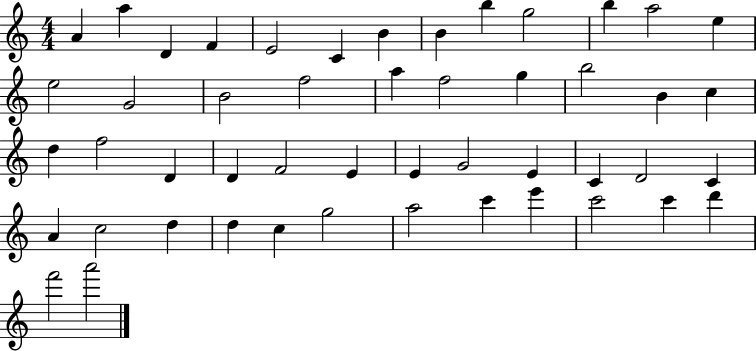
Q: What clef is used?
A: treble